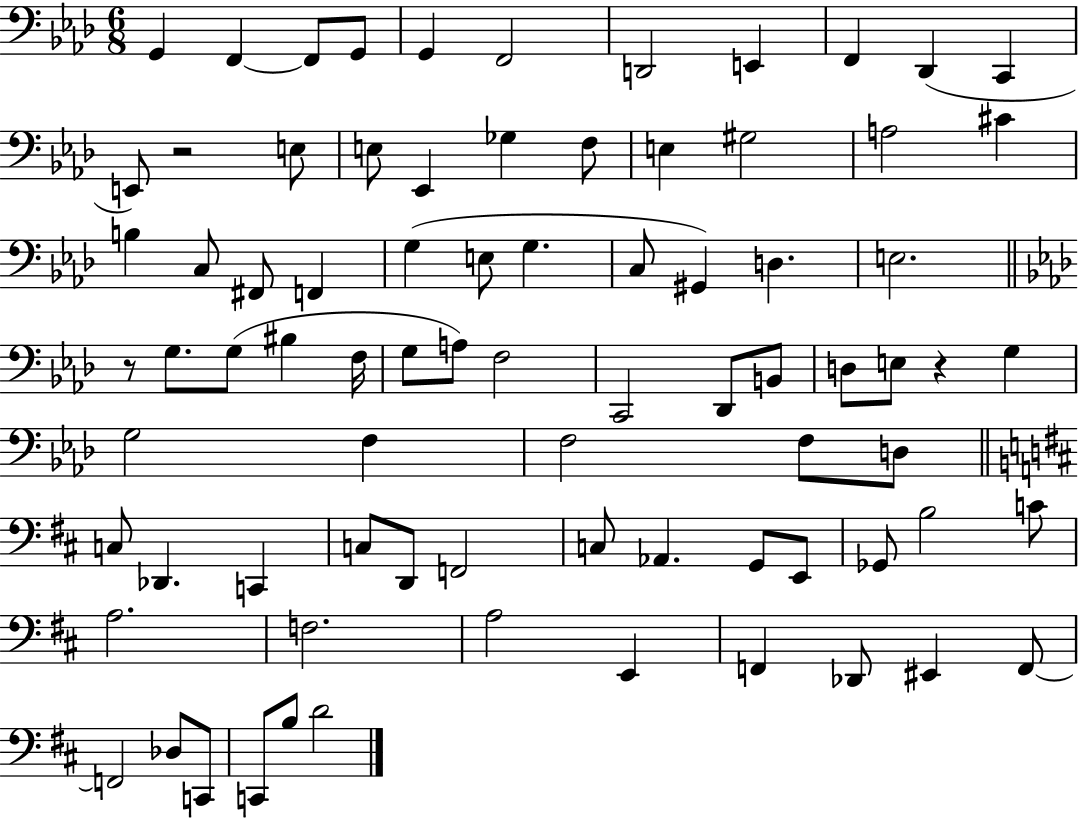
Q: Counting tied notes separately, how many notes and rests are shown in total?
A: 80